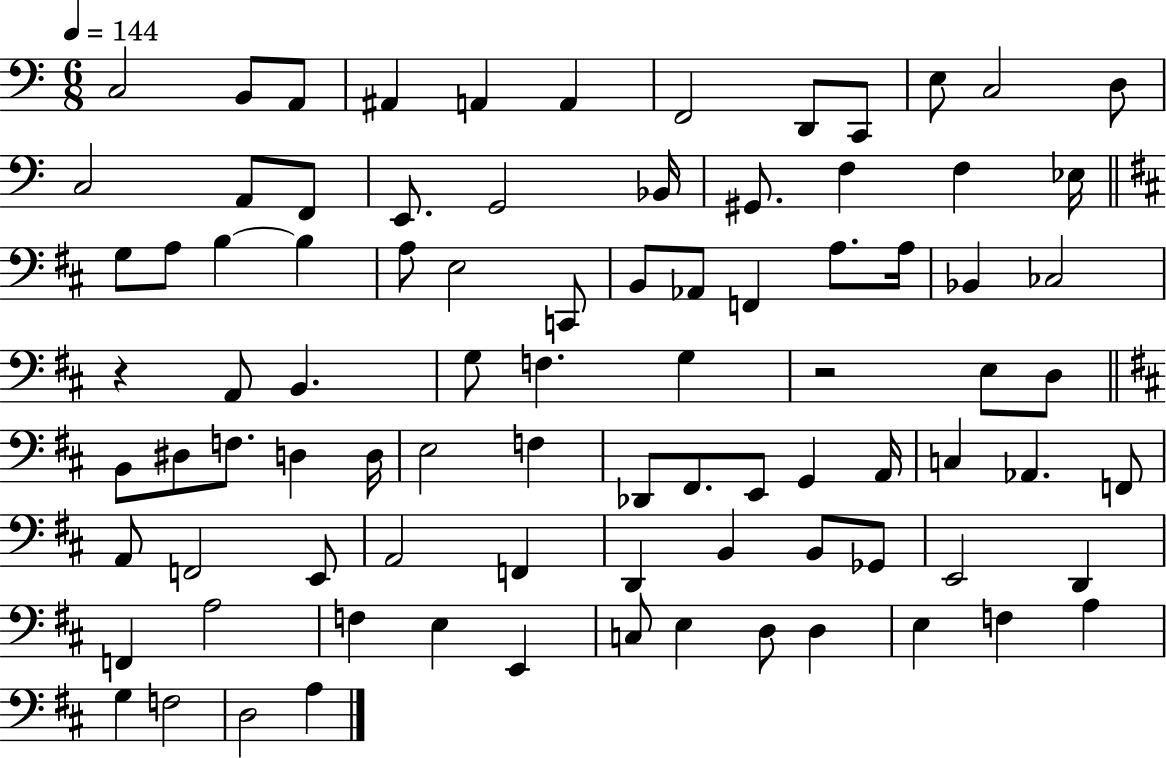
X:1
T:
M:6/8
L:1/8
Q:1/4=144
K:C clef=bass
C,4 B,, A,, | ^A,,2 =A,,2 =A,,2 | F,,4 D,, C,, | E, C,4 D, |
C,4 A,, F,, | E,,3/2 G,,4 _B,,/2 | ^G,,3/2 F,2 F,2 _E,/2 ||
K:D clef=bass
G, A, B,2- B,2 | A, E,4 =C,, | B,, _A,, =F,,2 =A,3/2 =A,/2 | _B,,2 _C,4 |
z2 A,, B,,3 | G, =F,3 G,2 | z4 E, D, ||
K:D clef=bass
B,, ^D, =F,3/2 =D,2 =D,/2 | E,4 =F,2 | _D,, F,,3/2 E,, G,,2 A,,/2 | =C,2 _A,,3 =F,, |
A,, =F,,4 E,, | A,,4 =F,,2 | D,,2 B,,2 B,, _G,, | E,,4 D,,2 |
=F,,2 A,4 | =F,2 E,2 E,,2 | =C, E,2 D, D,2 | E,2 =F,2 A,2 |
G,2 =F,4 | D,4 A,2 |]